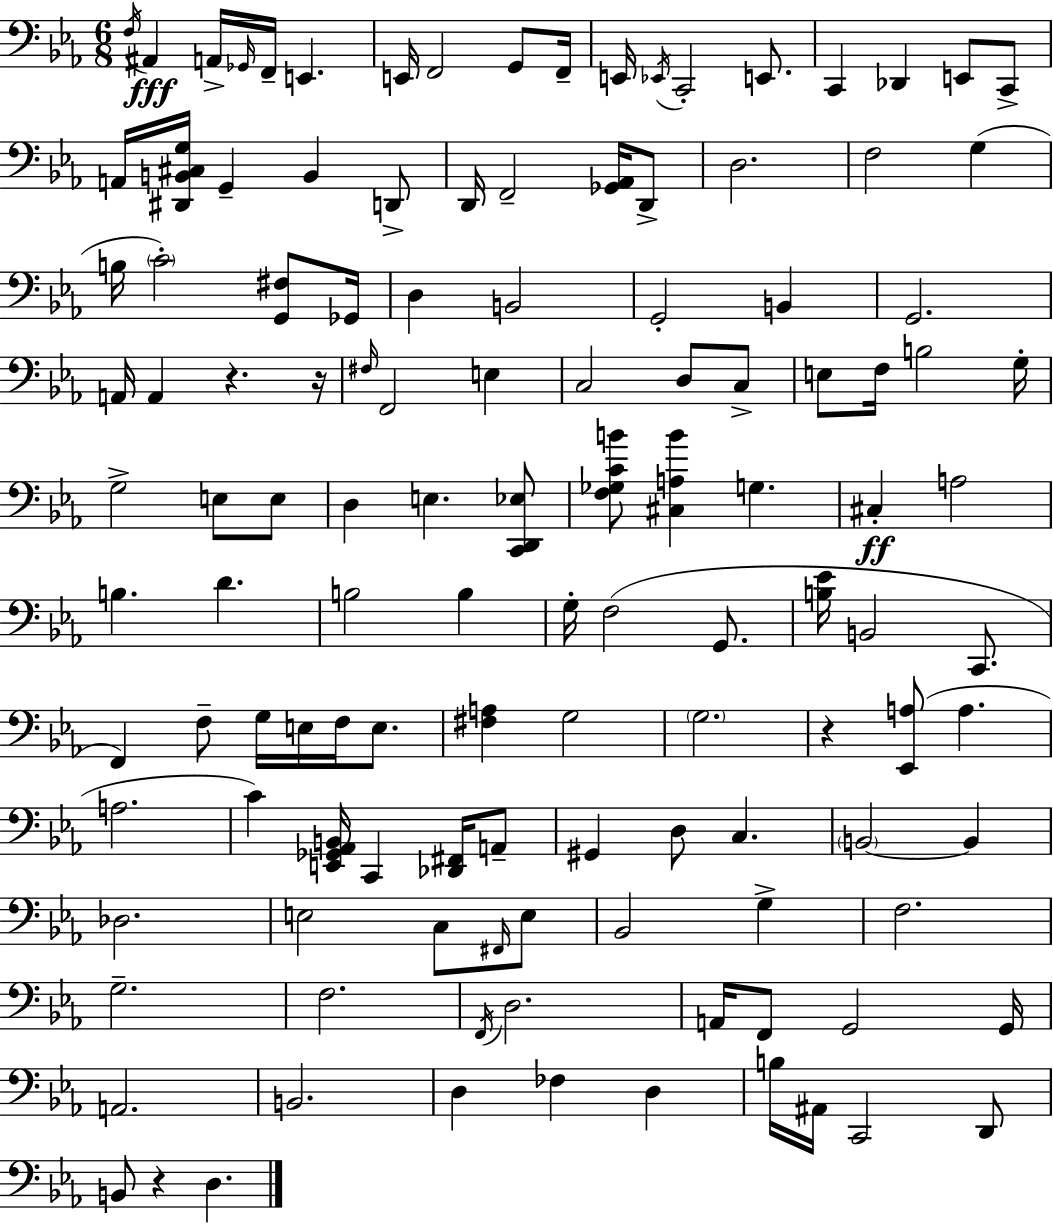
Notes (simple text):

{F3/s} A#2/q A2/s {Gb2/s} F2/s E2/q. E2/s F2/h G2/e F2/s E2/s {Eb2/s} C2/h E2/e. C2/q Db2/q E2/e C2/e A2/s [D#2,B2,C#3,G3]/s G2/q B2/q D2/e D2/s F2/h [Gb2,Ab2]/s D2/e D3/h. F3/h G3/q B3/s C4/h [G2,F#3]/e Gb2/s D3/q B2/h G2/h B2/q G2/h. A2/s A2/q R/q. R/s {F#3/s} F2/h E3/q C3/h D3/e C3/e E3/e F3/s B3/h G3/s G3/h E3/e E3/e D3/q E3/q. [C2,D2,Eb3]/e [F3,Gb3,C4,B4]/e [C#3,A3,B4]/q G3/q. C#3/q A3/h B3/q. D4/q. B3/h B3/q G3/s F3/h G2/e. [B3,Eb4]/s B2/h C2/e. F2/q F3/e G3/s E3/s F3/s E3/e. [F#3,A3]/q G3/h G3/h. R/q [Eb2,A3]/e A3/q. A3/h. C4/q [E2,Gb2,Ab2,B2]/s C2/q [Db2,F#2]/s A2/e G#2/q D3/e C3/q. B2/h B2/q Db3/h. E3/h C3/e {F#2/s} E3/e Bb2/h G3/q F3/h. G3/h. F3/h. {F2/s} D3/h. A2/s F2/e G2/h G2/s A2/h. B2/h. D3/q Fb3/q D3/q B3/s A#2/s C2/h D2/e B2/e R/q D3/q.